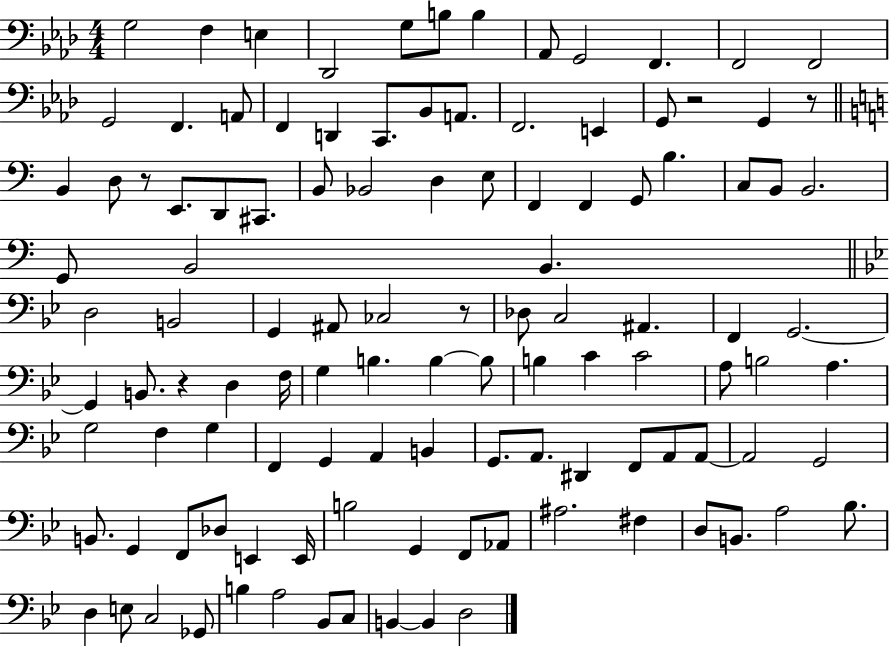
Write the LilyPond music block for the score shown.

{
  \clef bass
  \numericTimeSignature
  \time 4/4
  \key aes \major
  g2 f4 e4 | des,2 g8 b8 b4 | aes,8 g,2 f,4. | f,2 f,2 | \break g,2 f,4. a,8 | f,4 d,4 c,8. bes,8 a,8. | f,2. e,4 | g,8 r2 g,4 r8 | \break \bar "||" \break \key a \minor b,4 d8 r8 e,8. d,8 cis,8. | b,8 bes,2 d4 e8 | f,4 f,4 g,8 b4. | c8 b,8 b,2. | \break g,8 b,2 b,4. | \bar "||" \break \key bes \major d2 b,2 | g,4 ais,8 ces2 r8 | des8 c2 ais,4. | f,4 g,2.~ | \break g,4 b,8. r4 d4 f16 | g4 b4. b4~ b8 | b4 c'4 c'2 | a8 b2 a4. | \break g2 f4 g4 | f,4 g,4 a,4 b,4 | g,8. a,8. dis,4 f,8 a,8 a,8~ | a,2 g,2 | \break b,8. g,4 f,8 des8 e,4 e,16 | b2 g,4 f,8 aes,8 | ais2. fis4 | d8 b,8. a2 bes8. | \break d4 e8 c2 ges,8 | b4 a2 bes,8 c8 | b,4~ b,4 d2 | \bar "|."
}